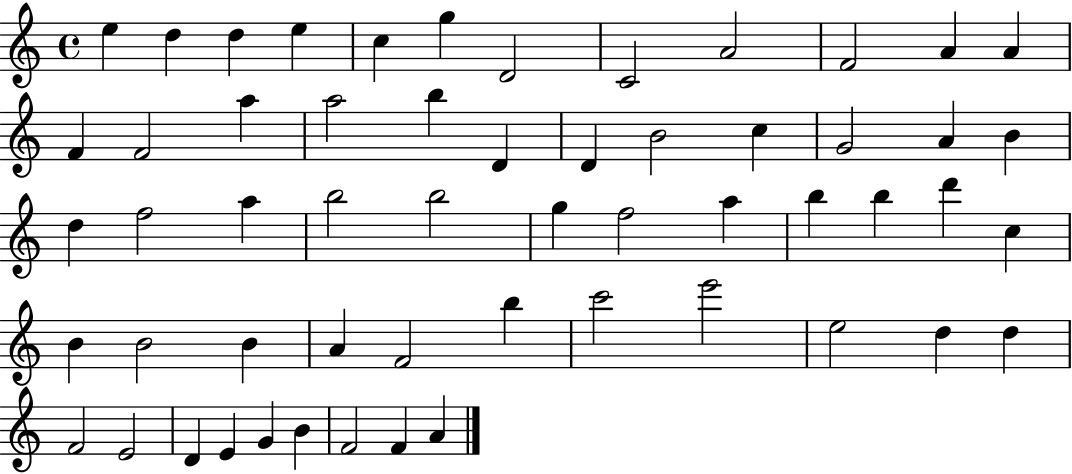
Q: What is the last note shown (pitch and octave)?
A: A4